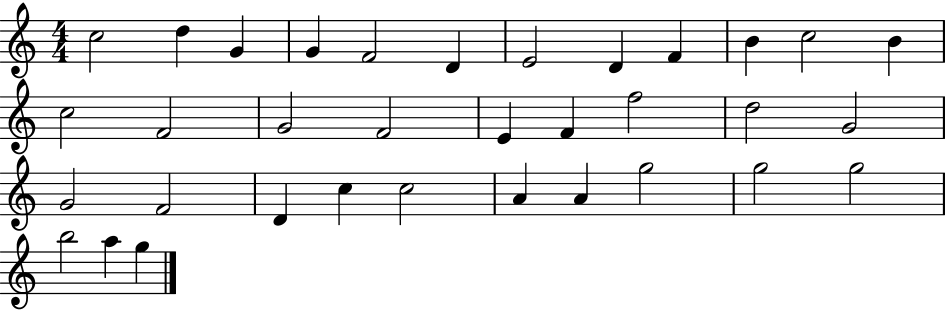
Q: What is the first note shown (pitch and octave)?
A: C5